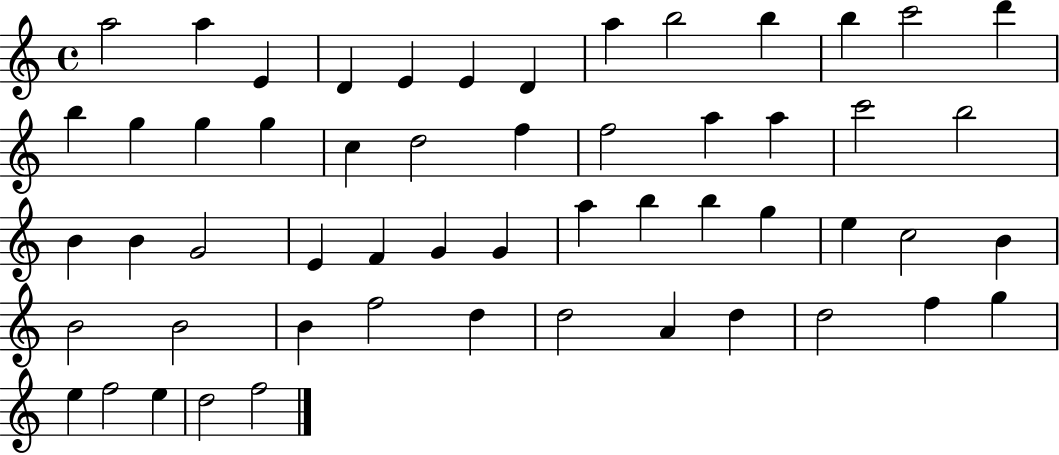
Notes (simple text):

A5/h A5/q E4/q D4/q E4/q E4/q D4/q A5/q B5/h B5/q B5/q C6/h D6/q B5/q G5/q G5/q G5/q C5/q D5/h F5/q F5/h A5/q A5/q C6/h B5/h B4/q B4/q G4/h E4/q F4/q G4/q G4/q A5/q B5/q B5/q G5/q E5/q C5/h B4/q B4/h B4/h B4/q F5/h D5/q D5/h A4/q D5/q D5/h F5/q G5/q E5/q F5/h E5/q D5/h F5/h